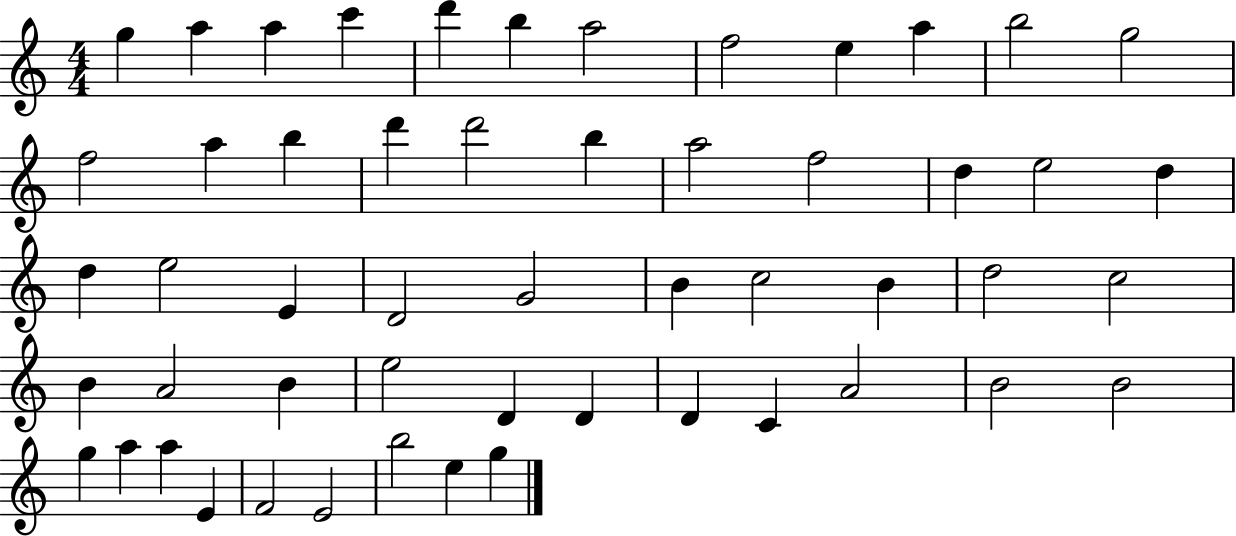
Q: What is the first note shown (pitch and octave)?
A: G5